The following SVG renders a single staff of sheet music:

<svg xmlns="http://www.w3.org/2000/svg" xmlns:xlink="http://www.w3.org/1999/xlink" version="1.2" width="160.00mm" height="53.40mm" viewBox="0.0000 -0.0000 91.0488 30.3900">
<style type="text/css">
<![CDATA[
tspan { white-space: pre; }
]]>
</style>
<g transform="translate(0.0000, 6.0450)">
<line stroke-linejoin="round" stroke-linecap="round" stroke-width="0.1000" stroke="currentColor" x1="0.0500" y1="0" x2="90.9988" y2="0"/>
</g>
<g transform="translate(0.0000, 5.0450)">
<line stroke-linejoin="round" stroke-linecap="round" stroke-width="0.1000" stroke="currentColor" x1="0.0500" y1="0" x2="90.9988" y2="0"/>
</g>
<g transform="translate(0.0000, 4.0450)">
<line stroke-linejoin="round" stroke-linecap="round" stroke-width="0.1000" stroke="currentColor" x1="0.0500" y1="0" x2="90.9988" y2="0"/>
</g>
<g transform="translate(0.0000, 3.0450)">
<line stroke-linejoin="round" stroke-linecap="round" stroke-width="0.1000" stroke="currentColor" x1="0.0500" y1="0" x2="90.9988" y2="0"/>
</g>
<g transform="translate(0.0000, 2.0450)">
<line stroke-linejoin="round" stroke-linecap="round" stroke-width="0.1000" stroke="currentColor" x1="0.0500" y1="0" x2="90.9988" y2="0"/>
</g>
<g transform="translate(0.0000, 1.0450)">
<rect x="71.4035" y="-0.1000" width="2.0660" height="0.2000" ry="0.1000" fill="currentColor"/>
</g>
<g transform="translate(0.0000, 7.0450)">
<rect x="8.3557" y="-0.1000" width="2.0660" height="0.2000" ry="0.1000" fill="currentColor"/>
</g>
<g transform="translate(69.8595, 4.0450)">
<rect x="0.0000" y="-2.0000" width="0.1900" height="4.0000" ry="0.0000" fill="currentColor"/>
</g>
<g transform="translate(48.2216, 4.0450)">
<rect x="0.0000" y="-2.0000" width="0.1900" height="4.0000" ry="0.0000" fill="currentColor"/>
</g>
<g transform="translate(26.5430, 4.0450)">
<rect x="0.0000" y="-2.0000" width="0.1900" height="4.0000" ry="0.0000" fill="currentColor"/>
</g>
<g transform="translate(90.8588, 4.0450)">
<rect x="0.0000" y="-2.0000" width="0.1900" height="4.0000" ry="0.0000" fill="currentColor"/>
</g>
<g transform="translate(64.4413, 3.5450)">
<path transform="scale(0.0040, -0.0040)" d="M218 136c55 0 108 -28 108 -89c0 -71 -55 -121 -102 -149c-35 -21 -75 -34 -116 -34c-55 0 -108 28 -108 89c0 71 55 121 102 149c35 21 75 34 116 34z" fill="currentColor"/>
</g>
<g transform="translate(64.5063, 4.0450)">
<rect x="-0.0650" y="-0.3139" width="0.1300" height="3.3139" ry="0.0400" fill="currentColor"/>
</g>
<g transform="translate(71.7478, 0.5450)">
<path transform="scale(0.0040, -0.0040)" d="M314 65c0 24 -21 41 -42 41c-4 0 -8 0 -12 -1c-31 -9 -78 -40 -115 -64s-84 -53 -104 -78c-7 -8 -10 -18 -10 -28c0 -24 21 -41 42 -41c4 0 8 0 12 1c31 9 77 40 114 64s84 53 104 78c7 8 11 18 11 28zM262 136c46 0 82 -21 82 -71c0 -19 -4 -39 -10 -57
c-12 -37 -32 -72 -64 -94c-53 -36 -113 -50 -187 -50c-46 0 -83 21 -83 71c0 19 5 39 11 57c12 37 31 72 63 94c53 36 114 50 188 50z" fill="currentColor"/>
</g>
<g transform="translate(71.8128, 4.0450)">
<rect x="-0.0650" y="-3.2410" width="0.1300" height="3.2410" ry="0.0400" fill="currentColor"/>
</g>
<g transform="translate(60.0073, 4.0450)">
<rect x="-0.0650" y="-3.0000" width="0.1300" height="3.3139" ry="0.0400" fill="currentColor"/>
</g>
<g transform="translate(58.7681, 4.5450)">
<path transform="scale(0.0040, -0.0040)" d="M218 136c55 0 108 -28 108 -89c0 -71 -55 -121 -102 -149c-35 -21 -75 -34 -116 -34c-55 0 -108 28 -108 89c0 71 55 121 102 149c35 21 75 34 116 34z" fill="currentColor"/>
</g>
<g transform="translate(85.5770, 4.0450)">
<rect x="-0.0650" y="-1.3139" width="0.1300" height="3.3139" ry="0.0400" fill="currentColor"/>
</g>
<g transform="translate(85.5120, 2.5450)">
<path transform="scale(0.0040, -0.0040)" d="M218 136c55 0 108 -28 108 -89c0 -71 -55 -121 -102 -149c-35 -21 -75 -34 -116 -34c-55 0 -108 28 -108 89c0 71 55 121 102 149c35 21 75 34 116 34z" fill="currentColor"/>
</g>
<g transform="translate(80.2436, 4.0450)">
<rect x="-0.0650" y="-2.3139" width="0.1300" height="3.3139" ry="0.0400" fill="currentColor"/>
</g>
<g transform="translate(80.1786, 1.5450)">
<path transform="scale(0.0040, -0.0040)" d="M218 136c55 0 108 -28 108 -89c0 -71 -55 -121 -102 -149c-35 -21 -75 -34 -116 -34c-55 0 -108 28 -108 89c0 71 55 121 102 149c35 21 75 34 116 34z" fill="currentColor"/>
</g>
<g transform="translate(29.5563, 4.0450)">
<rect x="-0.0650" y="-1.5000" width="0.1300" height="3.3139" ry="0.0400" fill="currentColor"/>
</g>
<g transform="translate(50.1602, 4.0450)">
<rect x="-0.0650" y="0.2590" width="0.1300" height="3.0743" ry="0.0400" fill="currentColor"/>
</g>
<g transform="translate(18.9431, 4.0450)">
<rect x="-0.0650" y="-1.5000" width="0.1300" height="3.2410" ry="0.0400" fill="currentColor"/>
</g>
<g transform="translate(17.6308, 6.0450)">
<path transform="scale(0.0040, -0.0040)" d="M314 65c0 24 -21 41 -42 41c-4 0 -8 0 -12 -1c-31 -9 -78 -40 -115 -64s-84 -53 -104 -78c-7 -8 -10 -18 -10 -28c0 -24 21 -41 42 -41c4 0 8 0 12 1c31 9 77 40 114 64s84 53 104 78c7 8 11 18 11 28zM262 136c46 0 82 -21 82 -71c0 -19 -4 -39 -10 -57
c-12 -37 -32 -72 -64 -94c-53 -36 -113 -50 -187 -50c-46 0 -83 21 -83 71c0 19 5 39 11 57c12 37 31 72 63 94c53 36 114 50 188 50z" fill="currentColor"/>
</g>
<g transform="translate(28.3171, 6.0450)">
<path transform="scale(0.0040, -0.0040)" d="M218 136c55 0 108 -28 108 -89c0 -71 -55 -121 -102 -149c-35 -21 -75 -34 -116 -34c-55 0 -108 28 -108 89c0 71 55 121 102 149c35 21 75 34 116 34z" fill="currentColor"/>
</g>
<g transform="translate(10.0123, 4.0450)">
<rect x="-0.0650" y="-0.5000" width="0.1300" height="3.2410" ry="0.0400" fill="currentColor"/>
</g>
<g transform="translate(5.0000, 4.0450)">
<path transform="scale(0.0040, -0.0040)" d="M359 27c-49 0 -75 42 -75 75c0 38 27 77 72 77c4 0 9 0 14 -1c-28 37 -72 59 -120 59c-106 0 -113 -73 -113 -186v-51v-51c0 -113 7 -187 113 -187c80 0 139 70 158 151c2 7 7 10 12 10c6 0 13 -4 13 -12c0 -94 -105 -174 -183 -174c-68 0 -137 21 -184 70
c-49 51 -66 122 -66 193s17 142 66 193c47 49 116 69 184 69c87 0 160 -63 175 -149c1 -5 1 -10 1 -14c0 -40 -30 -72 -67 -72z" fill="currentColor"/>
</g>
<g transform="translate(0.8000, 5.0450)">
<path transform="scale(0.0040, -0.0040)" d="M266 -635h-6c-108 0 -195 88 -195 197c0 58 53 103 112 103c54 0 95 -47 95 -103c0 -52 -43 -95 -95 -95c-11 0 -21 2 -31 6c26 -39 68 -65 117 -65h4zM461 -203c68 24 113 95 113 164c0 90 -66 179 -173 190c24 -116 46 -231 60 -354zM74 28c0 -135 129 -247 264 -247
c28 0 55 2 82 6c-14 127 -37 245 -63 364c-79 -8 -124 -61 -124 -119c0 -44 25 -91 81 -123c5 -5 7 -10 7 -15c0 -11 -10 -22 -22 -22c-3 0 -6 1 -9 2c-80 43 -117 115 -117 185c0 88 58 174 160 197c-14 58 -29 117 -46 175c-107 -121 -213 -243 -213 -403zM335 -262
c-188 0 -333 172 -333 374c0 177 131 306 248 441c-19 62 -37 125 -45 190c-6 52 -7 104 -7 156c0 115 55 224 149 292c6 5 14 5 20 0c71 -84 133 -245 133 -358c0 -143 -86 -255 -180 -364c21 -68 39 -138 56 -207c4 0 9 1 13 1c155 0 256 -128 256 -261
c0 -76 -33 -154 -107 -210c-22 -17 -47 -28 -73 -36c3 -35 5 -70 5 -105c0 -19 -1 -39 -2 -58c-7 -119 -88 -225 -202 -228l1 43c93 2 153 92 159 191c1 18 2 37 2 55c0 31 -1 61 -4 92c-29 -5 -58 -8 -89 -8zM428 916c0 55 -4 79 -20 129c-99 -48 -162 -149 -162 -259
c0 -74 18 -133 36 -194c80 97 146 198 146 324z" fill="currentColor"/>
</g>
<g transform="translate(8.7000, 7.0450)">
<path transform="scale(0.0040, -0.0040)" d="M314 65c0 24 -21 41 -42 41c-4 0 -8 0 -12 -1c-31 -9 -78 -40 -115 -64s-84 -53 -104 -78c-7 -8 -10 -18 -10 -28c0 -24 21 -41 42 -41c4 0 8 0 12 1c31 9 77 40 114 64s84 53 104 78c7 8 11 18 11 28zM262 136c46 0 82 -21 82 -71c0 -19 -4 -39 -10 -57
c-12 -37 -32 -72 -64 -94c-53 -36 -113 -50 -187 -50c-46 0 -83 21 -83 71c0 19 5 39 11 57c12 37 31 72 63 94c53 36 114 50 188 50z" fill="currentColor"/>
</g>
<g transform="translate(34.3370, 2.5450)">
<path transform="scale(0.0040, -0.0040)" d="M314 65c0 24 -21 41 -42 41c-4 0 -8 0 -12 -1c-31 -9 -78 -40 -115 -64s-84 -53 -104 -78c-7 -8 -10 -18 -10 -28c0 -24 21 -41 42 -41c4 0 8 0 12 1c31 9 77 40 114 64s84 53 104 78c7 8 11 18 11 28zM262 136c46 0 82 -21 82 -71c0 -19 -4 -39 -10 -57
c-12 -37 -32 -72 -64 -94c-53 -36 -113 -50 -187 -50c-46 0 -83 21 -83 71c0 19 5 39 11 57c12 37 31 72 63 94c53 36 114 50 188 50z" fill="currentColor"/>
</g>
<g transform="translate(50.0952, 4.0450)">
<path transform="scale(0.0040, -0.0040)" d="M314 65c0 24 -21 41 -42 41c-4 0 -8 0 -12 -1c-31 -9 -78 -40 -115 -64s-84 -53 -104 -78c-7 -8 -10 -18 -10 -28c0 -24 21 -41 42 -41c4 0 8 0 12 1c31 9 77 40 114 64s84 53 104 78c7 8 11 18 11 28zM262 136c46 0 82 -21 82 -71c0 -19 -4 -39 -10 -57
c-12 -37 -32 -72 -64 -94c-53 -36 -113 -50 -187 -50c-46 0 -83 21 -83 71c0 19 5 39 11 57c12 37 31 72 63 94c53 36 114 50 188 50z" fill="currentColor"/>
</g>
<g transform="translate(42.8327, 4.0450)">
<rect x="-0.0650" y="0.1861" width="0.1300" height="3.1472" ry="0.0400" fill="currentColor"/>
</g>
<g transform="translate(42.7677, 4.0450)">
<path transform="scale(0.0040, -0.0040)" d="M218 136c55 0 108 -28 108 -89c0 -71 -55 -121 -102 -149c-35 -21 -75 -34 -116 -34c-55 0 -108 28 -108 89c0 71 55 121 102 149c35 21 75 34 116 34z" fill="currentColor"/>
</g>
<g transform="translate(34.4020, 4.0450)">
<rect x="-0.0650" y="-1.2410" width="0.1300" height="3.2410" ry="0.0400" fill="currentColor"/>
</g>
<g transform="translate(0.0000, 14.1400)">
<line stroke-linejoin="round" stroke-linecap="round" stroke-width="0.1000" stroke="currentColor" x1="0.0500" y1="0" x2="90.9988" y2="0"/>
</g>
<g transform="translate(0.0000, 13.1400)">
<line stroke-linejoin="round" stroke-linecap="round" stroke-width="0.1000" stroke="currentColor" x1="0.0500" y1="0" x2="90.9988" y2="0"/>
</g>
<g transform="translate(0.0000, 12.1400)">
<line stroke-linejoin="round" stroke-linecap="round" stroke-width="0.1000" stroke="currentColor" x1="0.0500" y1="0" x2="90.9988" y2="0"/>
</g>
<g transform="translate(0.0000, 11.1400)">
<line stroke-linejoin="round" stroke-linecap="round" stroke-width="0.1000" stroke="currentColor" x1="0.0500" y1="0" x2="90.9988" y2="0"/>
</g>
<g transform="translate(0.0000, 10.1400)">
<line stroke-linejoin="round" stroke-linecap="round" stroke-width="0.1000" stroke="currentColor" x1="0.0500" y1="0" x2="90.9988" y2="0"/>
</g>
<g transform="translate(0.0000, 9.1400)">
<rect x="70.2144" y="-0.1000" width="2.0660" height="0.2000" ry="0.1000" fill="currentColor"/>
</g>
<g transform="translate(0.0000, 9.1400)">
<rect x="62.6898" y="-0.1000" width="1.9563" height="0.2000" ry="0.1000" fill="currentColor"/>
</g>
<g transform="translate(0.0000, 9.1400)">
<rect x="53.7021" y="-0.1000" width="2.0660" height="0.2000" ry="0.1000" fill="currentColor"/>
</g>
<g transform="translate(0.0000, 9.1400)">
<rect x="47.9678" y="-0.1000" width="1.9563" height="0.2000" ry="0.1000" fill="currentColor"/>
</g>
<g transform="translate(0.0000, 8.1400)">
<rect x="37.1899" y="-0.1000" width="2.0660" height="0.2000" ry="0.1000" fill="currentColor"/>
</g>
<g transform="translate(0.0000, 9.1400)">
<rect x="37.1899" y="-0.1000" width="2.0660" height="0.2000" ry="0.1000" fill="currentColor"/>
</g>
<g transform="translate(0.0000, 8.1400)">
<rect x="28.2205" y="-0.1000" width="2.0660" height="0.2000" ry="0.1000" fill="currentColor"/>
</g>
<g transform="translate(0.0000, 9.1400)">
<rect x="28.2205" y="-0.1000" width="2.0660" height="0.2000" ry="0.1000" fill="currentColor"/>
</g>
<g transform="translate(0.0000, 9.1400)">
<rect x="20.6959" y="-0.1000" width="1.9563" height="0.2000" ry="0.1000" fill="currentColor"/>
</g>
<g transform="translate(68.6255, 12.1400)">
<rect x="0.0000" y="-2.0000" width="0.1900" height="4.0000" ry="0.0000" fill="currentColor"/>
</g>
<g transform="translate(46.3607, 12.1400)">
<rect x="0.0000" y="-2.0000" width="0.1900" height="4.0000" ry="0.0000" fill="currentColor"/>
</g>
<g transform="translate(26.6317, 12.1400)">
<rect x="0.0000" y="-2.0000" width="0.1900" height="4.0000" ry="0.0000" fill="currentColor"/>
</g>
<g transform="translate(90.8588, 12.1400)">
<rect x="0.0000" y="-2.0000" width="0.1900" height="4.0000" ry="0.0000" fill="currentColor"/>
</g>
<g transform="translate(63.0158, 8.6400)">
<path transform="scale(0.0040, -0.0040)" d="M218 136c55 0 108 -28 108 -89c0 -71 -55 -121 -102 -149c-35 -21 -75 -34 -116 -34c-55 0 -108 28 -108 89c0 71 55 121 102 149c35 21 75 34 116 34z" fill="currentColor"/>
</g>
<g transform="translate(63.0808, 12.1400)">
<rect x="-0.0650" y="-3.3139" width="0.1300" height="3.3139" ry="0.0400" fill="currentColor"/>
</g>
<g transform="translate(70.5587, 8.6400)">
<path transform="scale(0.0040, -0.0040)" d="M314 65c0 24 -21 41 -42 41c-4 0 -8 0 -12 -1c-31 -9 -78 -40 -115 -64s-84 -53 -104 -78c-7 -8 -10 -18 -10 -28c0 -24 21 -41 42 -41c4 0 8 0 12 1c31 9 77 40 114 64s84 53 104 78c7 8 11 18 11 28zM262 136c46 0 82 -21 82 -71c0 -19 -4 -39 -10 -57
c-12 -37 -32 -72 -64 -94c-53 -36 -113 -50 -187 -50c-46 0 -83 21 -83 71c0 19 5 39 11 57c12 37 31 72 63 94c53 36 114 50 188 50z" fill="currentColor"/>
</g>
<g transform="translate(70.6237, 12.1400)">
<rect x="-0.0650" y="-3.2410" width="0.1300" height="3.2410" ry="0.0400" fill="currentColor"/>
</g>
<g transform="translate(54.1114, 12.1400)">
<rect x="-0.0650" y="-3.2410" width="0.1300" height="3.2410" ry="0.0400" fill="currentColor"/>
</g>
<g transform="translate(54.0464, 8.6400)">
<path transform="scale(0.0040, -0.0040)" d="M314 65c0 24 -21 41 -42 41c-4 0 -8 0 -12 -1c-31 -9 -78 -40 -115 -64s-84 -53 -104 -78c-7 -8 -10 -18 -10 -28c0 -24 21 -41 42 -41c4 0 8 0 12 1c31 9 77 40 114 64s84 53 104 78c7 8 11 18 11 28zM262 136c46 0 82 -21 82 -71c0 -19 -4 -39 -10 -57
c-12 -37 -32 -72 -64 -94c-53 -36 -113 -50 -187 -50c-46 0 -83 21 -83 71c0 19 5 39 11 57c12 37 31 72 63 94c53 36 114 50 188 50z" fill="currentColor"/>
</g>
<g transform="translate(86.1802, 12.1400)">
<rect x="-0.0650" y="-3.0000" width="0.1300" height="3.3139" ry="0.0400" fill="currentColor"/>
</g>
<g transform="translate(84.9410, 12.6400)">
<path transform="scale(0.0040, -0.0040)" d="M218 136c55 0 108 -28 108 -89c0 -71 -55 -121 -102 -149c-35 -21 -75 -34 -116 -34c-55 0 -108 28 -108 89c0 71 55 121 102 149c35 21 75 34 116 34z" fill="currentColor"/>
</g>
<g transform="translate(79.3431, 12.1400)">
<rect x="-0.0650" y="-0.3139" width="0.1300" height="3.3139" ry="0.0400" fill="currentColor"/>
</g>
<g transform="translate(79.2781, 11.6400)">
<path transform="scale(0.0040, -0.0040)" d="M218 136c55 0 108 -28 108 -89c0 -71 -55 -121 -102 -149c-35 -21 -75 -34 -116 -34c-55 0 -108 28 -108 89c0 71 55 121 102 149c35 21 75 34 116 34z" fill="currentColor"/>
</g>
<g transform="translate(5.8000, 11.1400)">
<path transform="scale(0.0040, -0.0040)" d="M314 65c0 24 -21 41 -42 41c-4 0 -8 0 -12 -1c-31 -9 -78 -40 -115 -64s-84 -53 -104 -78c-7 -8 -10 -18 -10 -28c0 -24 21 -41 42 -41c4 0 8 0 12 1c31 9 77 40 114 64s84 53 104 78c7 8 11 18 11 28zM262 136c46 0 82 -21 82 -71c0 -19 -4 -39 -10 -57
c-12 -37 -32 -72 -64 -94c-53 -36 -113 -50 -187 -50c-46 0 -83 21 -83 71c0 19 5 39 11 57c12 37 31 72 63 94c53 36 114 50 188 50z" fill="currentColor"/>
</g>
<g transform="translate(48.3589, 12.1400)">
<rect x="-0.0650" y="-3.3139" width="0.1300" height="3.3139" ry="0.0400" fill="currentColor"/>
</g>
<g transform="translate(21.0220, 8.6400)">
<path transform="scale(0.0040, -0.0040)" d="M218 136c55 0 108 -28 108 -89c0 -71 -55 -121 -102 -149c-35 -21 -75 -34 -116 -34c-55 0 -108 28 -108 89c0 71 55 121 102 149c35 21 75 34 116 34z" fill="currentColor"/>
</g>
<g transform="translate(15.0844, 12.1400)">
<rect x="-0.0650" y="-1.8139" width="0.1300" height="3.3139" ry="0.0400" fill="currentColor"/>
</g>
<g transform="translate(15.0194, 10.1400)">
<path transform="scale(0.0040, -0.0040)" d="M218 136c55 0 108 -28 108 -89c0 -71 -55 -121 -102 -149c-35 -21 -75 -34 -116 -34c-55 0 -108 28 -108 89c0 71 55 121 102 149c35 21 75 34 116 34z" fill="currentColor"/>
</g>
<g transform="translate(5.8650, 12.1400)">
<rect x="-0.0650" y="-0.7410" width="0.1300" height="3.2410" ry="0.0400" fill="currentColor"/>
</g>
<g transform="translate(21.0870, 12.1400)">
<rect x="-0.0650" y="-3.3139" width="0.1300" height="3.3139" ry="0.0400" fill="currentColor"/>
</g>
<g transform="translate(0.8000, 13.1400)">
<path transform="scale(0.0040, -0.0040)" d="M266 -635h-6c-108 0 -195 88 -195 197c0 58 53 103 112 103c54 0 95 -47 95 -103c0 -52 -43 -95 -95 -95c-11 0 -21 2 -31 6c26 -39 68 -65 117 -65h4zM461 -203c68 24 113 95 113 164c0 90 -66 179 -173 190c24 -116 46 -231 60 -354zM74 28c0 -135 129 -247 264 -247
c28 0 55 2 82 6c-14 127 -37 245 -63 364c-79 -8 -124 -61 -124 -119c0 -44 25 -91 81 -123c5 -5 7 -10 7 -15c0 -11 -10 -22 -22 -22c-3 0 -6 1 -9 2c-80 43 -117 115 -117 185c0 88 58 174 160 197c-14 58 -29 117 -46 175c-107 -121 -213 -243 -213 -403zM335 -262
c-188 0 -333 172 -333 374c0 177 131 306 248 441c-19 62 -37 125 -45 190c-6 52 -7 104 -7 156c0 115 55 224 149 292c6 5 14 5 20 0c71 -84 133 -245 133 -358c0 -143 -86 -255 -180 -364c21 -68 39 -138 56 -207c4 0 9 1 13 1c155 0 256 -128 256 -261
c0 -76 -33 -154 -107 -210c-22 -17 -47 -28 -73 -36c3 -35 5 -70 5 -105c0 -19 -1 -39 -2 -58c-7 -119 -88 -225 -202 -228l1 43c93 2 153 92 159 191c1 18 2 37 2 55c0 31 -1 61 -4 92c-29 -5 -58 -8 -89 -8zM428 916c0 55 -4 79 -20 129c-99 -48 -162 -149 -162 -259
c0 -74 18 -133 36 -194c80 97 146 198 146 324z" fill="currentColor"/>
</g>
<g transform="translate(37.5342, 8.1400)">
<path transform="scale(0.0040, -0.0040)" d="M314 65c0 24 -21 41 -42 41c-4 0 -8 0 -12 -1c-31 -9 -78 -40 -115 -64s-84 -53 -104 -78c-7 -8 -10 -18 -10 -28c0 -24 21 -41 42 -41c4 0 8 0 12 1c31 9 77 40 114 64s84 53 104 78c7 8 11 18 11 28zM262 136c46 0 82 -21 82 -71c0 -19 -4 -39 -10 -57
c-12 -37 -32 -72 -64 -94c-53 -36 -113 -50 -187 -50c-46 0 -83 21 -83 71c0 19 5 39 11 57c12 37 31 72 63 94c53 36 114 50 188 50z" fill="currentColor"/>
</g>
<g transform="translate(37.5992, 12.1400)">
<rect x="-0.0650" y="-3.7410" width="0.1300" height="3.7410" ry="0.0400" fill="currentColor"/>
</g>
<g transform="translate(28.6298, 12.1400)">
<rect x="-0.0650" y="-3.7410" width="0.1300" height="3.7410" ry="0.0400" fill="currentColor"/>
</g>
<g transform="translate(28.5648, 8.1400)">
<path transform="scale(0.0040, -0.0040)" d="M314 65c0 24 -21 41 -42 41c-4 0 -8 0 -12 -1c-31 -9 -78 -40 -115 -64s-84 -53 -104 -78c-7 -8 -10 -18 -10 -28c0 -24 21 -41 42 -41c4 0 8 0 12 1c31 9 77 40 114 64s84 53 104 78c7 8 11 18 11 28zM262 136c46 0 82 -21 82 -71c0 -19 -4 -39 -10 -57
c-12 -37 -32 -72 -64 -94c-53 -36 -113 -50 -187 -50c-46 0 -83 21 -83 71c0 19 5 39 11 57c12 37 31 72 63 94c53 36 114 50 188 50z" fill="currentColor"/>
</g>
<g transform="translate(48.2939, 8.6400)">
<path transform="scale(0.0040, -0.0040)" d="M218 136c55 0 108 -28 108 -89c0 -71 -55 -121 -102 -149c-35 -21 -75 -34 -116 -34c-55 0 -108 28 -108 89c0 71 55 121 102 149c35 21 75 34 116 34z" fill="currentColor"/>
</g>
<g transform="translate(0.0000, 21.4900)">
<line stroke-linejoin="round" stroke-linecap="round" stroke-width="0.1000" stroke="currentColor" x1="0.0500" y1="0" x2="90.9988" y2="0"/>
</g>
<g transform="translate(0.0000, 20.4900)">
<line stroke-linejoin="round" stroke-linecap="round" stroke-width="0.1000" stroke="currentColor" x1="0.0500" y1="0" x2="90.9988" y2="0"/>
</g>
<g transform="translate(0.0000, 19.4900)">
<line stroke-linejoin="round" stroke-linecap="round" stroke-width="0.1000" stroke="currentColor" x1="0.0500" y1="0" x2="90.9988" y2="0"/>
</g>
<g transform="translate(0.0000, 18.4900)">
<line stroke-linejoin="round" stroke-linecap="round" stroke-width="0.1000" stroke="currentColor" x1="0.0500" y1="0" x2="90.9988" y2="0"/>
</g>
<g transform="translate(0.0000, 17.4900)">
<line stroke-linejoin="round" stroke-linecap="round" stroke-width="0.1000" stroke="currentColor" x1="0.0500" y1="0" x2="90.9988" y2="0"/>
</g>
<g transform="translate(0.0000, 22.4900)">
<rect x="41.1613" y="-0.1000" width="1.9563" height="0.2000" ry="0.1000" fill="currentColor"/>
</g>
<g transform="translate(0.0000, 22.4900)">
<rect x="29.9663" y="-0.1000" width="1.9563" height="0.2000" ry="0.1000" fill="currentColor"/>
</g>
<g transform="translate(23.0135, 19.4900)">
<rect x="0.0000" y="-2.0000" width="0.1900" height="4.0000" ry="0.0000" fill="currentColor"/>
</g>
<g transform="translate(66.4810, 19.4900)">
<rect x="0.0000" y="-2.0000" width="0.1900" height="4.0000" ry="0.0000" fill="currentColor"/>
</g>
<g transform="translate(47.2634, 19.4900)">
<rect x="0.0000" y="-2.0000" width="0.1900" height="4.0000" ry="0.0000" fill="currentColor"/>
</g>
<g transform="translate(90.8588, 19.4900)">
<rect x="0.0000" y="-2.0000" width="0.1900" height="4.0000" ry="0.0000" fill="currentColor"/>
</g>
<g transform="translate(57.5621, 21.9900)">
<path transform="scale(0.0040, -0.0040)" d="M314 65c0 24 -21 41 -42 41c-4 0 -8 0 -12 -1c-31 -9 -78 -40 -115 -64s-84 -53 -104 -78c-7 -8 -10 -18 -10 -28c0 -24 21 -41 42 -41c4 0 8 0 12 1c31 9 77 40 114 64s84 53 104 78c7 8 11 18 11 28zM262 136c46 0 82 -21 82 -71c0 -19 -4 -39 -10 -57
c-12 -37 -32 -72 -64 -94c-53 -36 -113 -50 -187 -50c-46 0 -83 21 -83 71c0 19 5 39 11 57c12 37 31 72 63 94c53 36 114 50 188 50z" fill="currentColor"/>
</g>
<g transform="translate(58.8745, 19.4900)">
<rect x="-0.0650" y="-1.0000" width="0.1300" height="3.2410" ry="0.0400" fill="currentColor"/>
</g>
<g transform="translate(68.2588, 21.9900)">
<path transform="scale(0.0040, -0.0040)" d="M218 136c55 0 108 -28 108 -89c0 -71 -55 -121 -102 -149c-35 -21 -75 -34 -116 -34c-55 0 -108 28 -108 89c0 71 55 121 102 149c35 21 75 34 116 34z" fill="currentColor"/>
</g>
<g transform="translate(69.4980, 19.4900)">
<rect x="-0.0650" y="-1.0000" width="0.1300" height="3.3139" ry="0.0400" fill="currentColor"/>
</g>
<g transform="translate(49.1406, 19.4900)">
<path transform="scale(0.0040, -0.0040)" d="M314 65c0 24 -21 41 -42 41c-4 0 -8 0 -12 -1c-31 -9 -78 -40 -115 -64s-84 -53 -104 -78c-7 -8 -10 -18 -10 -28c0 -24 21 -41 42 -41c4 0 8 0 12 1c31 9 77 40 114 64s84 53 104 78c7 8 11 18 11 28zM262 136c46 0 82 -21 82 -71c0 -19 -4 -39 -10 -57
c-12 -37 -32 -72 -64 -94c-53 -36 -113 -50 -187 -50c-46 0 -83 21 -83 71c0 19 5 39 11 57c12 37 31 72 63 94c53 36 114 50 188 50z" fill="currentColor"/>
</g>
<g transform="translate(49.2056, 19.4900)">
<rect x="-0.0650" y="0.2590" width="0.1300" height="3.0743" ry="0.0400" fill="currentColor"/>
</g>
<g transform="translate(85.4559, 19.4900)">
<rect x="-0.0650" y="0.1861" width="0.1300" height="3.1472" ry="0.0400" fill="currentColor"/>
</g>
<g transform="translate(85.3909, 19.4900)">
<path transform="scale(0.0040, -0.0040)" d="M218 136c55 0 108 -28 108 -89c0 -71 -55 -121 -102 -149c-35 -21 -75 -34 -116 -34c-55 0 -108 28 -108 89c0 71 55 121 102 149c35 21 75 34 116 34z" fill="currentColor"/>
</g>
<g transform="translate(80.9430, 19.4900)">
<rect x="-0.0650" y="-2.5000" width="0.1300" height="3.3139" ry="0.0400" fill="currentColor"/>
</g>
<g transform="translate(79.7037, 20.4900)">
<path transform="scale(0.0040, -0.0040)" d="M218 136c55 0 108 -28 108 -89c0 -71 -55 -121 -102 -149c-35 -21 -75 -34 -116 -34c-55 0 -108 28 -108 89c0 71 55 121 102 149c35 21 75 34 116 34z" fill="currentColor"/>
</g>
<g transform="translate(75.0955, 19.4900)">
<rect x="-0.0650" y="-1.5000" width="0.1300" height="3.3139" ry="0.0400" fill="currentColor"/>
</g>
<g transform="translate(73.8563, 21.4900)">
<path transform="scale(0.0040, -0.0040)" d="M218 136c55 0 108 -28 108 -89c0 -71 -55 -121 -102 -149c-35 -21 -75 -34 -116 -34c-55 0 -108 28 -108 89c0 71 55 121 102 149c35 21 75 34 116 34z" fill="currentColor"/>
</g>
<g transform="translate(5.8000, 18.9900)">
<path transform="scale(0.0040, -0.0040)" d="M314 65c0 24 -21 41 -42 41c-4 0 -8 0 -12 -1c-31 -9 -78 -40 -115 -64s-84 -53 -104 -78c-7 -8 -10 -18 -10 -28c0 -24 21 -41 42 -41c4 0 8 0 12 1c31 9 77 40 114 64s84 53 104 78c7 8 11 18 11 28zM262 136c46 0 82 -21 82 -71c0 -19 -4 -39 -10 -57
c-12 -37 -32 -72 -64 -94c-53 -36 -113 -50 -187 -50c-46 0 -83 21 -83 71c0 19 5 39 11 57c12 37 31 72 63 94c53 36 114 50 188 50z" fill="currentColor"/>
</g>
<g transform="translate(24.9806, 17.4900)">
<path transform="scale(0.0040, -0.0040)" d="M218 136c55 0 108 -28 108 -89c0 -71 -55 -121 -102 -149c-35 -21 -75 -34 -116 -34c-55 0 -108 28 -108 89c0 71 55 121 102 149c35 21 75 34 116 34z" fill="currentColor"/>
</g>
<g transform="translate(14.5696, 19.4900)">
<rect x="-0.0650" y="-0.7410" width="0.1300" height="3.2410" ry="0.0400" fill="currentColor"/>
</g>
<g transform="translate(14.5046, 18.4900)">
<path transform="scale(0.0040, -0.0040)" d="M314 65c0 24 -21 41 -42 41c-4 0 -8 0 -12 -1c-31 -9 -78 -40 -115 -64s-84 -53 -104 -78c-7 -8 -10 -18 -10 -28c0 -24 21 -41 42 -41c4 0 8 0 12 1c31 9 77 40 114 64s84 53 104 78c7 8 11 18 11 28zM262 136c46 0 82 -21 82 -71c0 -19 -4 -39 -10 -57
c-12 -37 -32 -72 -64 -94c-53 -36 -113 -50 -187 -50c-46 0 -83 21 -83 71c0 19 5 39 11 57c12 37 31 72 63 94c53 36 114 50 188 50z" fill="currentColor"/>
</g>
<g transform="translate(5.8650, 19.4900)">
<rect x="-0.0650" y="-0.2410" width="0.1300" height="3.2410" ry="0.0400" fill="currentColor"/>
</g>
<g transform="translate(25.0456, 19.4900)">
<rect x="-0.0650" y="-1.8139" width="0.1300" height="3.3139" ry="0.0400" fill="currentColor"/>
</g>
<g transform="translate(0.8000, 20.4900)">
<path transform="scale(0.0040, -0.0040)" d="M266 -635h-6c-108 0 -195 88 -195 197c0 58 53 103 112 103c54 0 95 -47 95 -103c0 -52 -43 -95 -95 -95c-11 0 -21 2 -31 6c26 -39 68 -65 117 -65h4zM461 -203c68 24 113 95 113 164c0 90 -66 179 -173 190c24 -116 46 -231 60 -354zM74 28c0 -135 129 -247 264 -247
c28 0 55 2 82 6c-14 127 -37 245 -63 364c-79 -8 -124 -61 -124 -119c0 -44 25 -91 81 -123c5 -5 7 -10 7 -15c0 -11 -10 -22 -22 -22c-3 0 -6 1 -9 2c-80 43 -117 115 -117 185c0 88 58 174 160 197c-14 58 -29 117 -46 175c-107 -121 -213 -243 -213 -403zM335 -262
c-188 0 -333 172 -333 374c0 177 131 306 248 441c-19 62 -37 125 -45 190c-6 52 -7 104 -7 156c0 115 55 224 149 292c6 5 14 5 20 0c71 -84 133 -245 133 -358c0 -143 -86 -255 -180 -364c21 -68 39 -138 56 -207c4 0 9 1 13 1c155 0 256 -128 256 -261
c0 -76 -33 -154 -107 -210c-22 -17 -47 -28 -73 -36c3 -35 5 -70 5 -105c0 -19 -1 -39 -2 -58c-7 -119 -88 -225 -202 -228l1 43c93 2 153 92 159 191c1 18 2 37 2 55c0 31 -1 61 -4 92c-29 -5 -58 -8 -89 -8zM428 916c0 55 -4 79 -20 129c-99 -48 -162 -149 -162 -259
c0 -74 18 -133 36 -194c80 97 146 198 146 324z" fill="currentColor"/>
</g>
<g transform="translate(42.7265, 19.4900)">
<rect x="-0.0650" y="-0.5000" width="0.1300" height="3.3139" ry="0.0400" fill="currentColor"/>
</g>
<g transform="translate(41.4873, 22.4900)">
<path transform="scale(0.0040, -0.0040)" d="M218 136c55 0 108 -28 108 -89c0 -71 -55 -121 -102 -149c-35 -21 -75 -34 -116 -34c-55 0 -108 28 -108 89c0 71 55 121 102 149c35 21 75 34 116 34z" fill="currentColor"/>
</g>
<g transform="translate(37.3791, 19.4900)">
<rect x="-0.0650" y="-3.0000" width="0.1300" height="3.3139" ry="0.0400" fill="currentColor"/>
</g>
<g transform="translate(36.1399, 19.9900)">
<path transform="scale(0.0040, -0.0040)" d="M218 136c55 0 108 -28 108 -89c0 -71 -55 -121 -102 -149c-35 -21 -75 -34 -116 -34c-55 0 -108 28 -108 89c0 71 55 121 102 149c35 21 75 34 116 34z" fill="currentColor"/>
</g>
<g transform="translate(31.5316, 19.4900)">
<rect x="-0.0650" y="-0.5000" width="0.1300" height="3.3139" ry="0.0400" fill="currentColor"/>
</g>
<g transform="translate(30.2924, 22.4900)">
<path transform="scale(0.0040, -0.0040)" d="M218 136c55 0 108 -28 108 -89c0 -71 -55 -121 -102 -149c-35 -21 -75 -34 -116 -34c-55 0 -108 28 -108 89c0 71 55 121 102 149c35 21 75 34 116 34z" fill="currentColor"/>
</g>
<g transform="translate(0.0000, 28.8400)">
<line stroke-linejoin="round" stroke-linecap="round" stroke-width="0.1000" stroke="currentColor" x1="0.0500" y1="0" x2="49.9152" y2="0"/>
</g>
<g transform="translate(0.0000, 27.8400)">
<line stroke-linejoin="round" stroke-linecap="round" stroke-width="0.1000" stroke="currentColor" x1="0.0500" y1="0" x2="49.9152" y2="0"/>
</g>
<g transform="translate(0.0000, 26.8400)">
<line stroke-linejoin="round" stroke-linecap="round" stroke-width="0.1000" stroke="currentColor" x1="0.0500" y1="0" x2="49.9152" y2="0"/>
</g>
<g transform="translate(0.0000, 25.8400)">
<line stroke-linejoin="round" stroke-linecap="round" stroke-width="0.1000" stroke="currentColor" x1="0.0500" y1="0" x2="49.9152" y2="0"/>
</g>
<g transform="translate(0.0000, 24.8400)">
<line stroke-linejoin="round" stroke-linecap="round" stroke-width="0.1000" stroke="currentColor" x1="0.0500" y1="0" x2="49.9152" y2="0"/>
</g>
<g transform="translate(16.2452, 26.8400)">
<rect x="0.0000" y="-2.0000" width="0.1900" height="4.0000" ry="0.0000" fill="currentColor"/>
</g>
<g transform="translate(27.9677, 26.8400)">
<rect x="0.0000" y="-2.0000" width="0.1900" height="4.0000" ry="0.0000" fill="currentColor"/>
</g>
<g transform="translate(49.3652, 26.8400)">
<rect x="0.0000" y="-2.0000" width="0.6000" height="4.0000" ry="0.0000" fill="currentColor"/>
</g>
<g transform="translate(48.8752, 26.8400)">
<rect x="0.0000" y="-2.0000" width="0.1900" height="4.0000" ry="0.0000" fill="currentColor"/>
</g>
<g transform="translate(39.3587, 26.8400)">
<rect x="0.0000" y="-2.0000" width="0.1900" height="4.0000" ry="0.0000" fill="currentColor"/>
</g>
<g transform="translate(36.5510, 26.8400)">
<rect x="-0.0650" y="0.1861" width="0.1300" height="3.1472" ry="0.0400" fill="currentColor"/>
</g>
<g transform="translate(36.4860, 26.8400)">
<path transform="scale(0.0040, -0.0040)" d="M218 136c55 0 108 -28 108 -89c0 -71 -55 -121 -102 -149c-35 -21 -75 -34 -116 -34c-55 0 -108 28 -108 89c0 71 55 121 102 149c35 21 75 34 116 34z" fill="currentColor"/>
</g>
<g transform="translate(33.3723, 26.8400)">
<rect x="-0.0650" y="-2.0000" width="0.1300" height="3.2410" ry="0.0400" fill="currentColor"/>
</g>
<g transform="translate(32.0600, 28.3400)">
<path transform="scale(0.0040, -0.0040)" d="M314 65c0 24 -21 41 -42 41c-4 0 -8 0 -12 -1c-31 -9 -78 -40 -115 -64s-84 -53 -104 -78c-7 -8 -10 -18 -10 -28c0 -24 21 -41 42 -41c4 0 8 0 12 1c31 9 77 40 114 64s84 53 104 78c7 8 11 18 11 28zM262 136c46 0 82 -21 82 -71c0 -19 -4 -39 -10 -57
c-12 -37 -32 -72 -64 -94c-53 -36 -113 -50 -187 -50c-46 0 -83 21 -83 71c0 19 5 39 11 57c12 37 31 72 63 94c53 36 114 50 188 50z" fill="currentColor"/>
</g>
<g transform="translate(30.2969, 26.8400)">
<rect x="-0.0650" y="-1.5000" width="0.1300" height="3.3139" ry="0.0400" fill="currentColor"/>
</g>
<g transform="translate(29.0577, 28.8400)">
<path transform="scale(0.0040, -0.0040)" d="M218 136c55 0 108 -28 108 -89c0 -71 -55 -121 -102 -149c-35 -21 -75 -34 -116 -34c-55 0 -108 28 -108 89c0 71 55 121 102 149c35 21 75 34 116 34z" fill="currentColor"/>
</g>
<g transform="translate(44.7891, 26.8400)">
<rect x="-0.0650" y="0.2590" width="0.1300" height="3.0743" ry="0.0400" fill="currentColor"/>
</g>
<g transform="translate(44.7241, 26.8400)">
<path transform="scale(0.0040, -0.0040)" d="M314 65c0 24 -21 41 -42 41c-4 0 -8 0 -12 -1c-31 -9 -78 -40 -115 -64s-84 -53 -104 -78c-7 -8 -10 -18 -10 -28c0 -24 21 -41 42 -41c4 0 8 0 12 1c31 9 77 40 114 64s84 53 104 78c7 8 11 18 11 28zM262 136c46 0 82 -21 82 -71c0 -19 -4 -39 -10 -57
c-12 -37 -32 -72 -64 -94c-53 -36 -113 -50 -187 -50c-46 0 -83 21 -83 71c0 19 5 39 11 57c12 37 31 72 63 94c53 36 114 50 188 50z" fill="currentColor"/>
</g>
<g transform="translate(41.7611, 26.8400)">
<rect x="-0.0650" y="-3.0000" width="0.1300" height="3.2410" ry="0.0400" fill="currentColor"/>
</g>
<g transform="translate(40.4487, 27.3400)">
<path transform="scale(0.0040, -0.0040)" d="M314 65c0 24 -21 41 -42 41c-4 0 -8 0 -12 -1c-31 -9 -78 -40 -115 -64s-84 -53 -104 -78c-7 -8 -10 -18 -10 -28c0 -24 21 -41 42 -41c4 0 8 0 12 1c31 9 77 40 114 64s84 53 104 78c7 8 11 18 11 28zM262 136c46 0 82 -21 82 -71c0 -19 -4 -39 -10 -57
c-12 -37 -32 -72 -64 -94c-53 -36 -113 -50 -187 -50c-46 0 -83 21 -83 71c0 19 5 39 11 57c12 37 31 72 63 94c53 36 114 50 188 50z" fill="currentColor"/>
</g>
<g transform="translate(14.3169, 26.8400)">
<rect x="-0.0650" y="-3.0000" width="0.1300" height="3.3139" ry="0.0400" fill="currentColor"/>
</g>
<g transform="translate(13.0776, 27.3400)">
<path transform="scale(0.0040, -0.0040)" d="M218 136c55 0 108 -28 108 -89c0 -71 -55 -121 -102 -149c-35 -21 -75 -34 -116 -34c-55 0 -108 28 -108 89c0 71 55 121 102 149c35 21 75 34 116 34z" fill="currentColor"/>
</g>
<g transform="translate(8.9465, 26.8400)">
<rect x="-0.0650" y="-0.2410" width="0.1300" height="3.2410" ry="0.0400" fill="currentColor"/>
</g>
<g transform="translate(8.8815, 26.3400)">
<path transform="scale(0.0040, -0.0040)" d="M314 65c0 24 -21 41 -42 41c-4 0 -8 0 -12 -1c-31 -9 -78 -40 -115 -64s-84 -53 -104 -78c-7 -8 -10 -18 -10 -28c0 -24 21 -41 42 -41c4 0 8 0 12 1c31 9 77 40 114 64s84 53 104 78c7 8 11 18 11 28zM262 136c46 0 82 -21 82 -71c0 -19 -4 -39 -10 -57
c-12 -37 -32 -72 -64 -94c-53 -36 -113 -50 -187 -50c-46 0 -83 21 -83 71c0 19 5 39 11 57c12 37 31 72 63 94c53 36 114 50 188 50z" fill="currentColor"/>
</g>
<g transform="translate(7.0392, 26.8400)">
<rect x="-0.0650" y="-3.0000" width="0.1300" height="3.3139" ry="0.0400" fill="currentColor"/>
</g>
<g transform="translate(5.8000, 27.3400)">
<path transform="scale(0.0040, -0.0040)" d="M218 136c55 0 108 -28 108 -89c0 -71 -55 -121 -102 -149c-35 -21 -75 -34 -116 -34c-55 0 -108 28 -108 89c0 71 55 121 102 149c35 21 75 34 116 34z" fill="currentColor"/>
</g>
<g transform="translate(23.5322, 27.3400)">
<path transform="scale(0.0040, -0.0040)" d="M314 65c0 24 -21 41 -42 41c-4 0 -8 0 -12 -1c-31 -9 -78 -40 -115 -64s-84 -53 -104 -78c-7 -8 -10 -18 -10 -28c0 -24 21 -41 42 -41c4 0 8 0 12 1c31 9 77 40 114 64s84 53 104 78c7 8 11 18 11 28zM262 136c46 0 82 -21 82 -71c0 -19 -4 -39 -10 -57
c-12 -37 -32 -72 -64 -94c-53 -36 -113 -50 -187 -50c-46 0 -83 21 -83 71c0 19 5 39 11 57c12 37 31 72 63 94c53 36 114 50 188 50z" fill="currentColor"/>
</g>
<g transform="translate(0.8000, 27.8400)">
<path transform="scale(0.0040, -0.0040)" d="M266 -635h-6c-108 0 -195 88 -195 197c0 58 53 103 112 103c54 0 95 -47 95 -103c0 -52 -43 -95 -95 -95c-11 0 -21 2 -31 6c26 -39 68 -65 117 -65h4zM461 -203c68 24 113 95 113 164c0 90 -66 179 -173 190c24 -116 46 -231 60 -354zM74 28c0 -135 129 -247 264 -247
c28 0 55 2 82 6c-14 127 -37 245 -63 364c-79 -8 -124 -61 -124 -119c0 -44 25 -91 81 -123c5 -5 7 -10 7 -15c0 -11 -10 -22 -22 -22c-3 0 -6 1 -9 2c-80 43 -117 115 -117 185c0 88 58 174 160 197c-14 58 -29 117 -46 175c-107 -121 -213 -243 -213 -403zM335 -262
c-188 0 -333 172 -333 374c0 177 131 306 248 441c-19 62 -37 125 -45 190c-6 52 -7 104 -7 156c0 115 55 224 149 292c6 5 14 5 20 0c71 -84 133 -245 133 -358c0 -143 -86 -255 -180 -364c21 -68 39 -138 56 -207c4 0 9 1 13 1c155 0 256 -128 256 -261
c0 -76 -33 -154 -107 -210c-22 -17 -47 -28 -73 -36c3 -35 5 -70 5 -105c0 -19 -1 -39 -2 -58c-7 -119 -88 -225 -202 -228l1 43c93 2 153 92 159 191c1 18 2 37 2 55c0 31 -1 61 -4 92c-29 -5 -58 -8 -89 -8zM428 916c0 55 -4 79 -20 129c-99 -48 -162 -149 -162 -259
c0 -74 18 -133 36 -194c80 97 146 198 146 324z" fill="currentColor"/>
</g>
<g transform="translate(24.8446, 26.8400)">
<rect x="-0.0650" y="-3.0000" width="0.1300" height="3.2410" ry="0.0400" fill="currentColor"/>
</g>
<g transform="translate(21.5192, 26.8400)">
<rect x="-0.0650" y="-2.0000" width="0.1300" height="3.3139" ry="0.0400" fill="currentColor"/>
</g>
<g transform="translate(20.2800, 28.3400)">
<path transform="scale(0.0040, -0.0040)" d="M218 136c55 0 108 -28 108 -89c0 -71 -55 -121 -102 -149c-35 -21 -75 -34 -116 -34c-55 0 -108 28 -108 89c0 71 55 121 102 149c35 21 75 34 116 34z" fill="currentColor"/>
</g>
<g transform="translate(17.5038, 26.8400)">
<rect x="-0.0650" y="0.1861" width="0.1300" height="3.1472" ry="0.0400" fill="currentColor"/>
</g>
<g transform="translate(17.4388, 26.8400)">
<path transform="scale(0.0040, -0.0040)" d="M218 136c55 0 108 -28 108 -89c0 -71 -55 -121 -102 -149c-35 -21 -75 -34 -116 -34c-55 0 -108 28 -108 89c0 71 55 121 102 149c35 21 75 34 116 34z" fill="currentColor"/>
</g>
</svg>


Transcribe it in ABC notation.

X:1
T:
M:C
L:1/8
K:C
C4 E4 | E2 e4 B2 | B4 A2 c2 | b4 g2 e2 |
d4 f2 b2 | c'4 c'4 | b2 b4 b2 | b4 c2 A2 |
c4 d4 | f2 C2 A2 C2 | B4 D4 | D2 E2 G2 B2 |
A2 c4 A2 | B2 F2 A4 | E2 F4 B2 | A4 B4 |]